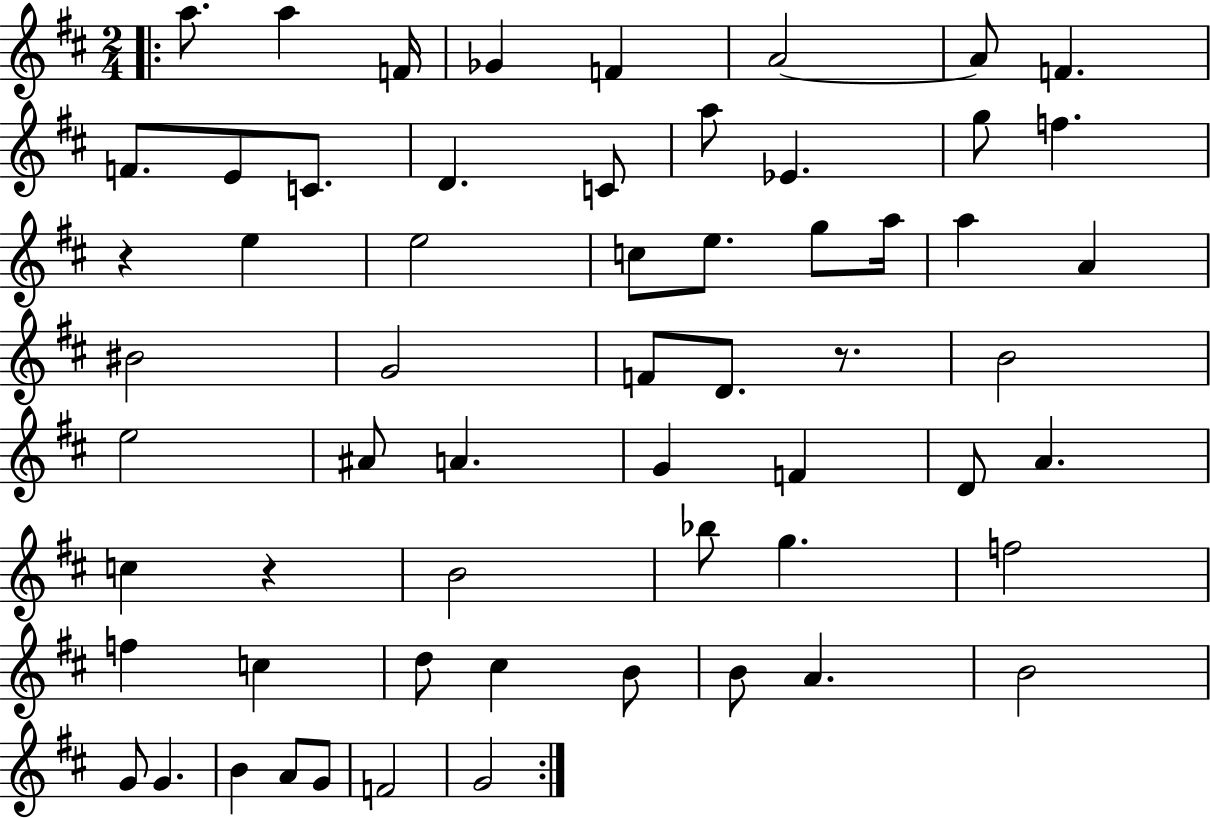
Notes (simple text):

A5/e. A5/q F4/s Gb4/q F4/q A4/h A4/e F4/q. F4/e. E4/e C4/e. D4/q. C4/e A5/e Eb4/q. G5/e F5/q. R/q E5/q E5/h C5/e E5/e. G5/e A5/s A5/q A4/q B#4/h G4/h F4/e D4/e. R/e. B4/h E5/h A#4/e A4/q. G4/q F4/q D4/e A4/q. C5/q R/q B4/h Bb5/e G5/q. F5/h F5/q C5/q D5/e C#5/q B4/e B4/e A4/q. B4/h G4/e G4/q. B4/q A4/e G4/e F4/h G4/h